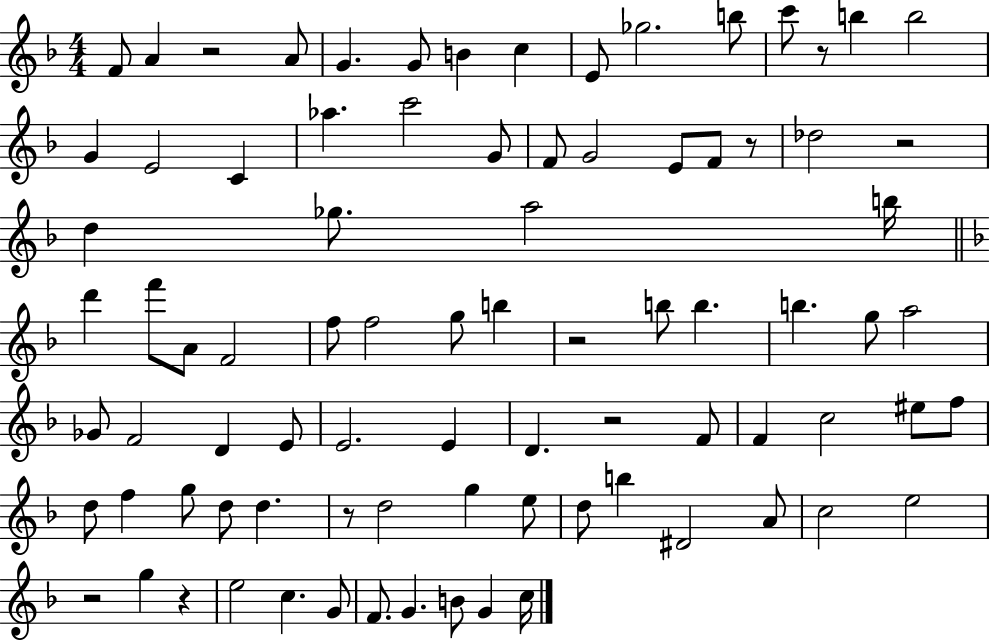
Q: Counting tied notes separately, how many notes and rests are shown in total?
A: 85